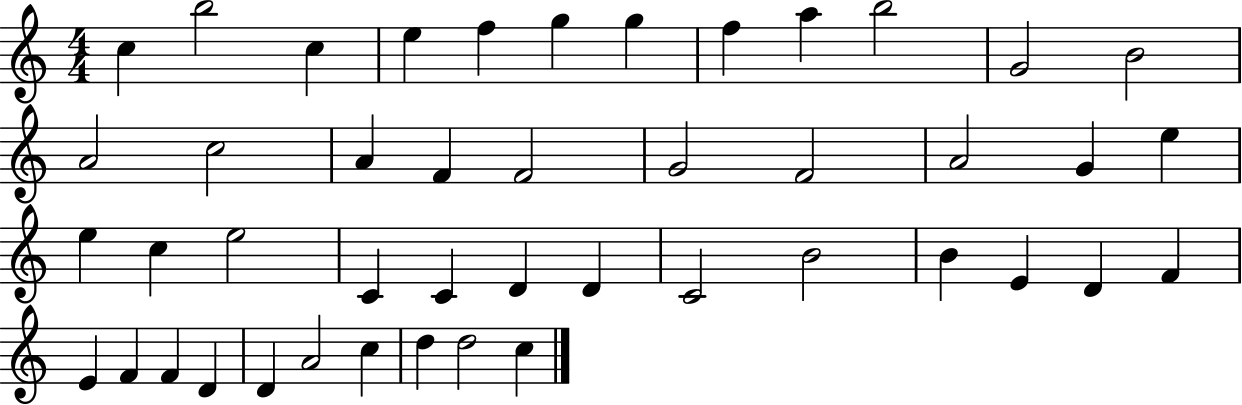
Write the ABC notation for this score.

X:1
T:
M:4/4
L:1/8
K:C
c2 b4 c2 | e2 f2 g2 g2 | f2 a2 b4 | G4 B4 |
A4 c4 | A2 F2 F4 | G4 F4 | A4 G2 e2 |
e2 c2 e4 | C2 C2 D2 D2 | C4 B4 | B2 E2 D2 F2 |
E2 F2 F2 D2 | D2 A4 c2 | d2 d4 c2 |]